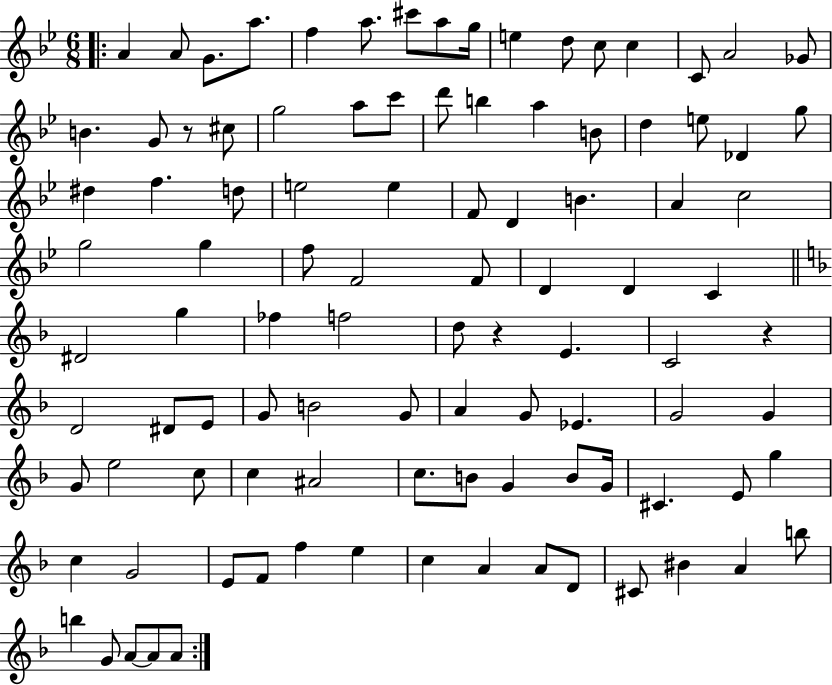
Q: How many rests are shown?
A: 3